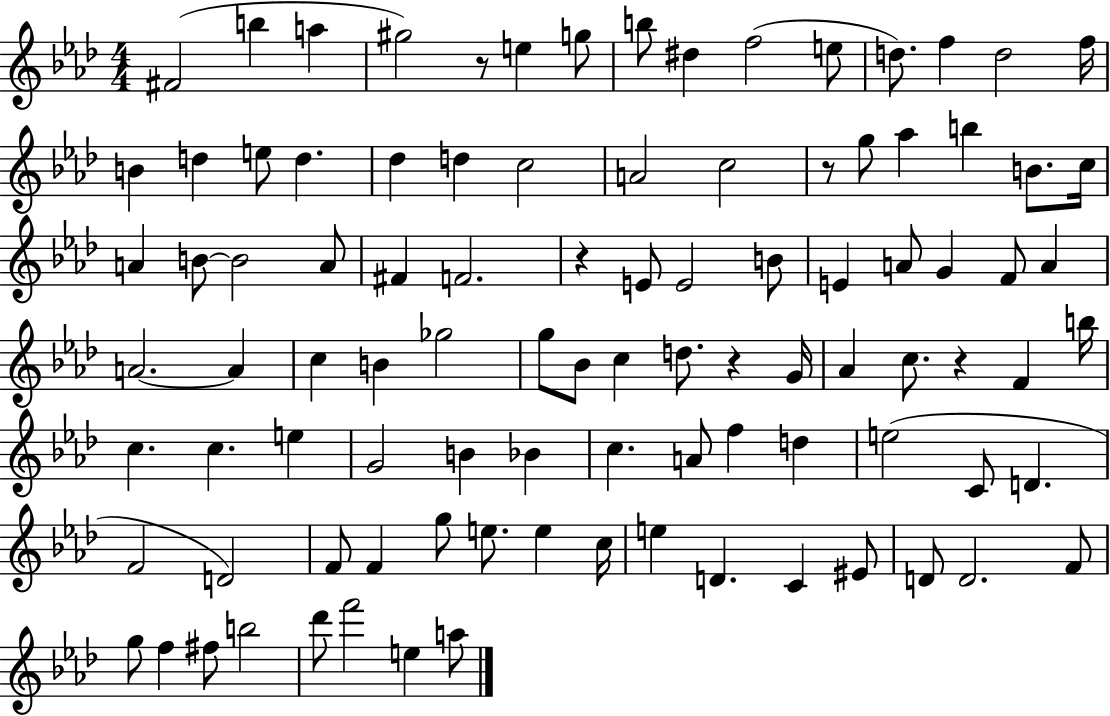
X:1
T:
M:4/4
L:1/8
K:Ab
(^F4 =b2 =a2 | ^g4) z =e2 =g | =b ^d2 (f4 =e | =d3/2) f2 =d4 f/2 |
=B2 =d2 =e =d3 | d2 =d2 c4 | =A4 c4 | z g a2 =b2 =B3/2 c/2 |
=A2 =B- =B4 =A | ^F2 =F6 | z2 =E =E4 =B | =E2 =A G2 F =A2 |
=A6- =A2 | c2 =B2 _g4 | g B c2 =d3/2 z2 G/2 | A2 c3/2 z2 F2 =b/2 |
c3 c3 =e2 | G4 =B2 _B2 | c3 =A f2 =d2 | (=e4 C =D3 |
F4 =D4) | F F2 g =e3/2 =e2 c/2 | =e2 =D3 C2 ^E | =D =D6 F |
g f2 ^f =b4 | d' f'4 =e2 =a |]